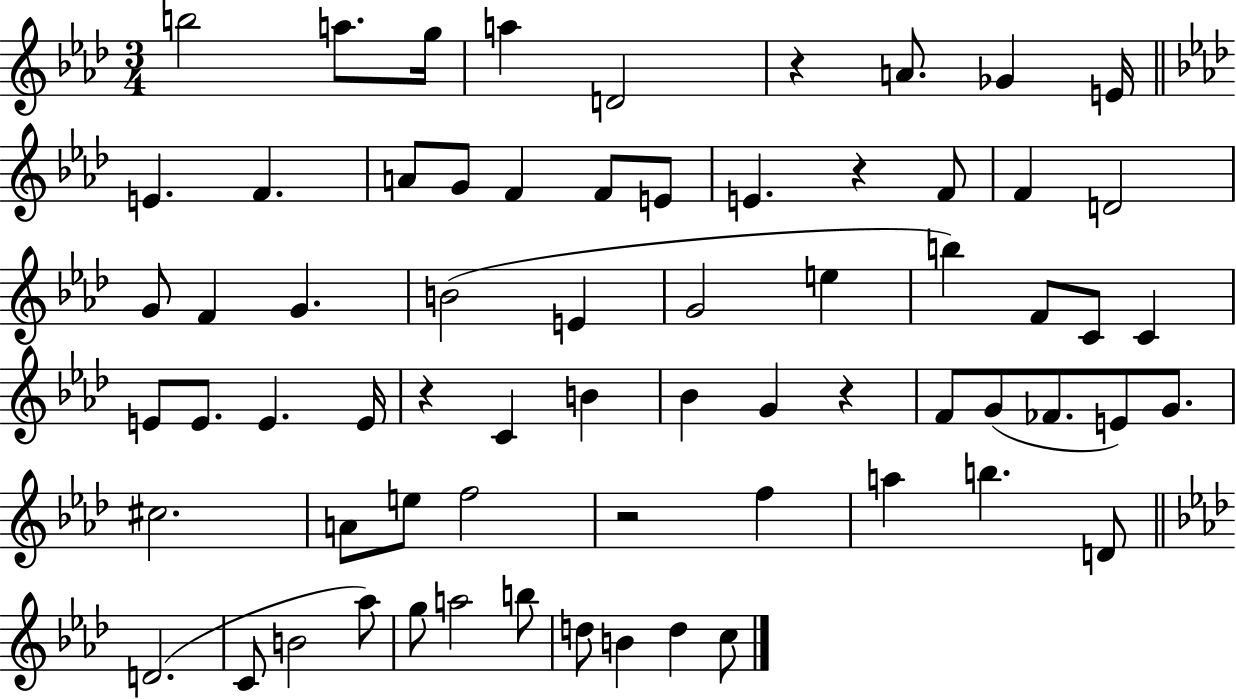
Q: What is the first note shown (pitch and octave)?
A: B5